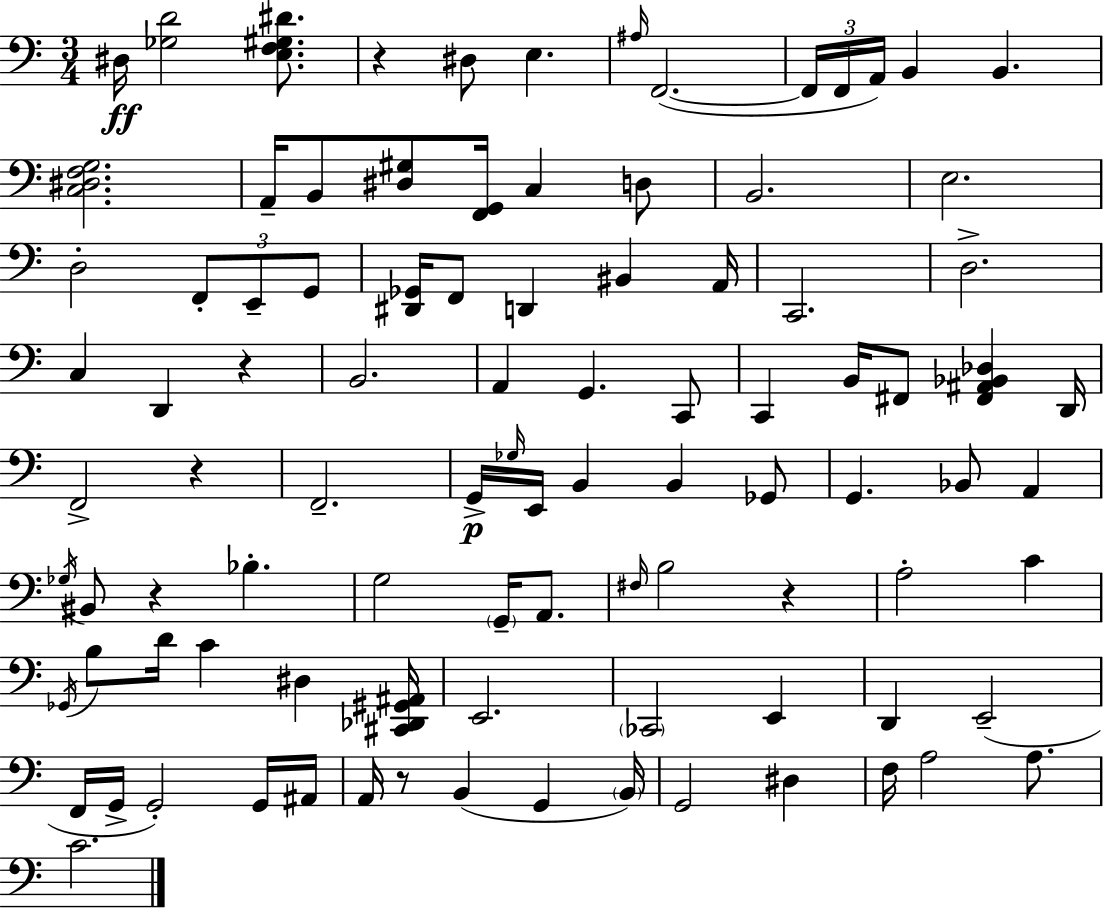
{
  \clef bass
  \numericTimeSignature
  \time 3/4
  \key c \major
  dis16\ff <ges d'>2 <e f gis dis'>8. | r4 dis8 e4. | \grace { ais16 }( f,2.~ | \tuplet 3/2 { f,16 f,16 a,16) } b,4 b,4. | \break <c dis f g>2. | a,16-- b,8 <dis gis>8 <f, g,>16 c4 d8 | b,2. | e2. | \break d2-. \tuplet 3/2 { f,8-. e,8-- g,8 } | <dis, ges,>16 f,8 d,4 bis,4 a,16 | c,2. | d2.-> | \break c4 d,4 r4 | b,2. | a,4 g,4. c,8 | c,4 b,16 fis,8 <fis, ais, bes, des>4 d,16 | \break f,2-> r4 | f,2.-- | g,16->\p \grace { ges16 } e,16 b,4 b,4 ges,8 | g,4. bes,8 a,4 | \break \acciaccatura { ges16 } bis,8 r4 bes4.-. | g2 \parenthesize g,16-- a,8. | \grace { fis16 } b2 r4 | a2-. c'4 | \break \acciaccatura { ges,16 } b8 d'16 c'4 dis4 <cis, des, gis, ais,>16 | e,2. | \parenthesize ces,2 e,4 | d,4 e,2--( | \break f,16 g,16-> g,2-.) g,16 ais,16 | a,16 r8 b,4( g,4 \parenthesize b,16) | g,2 dis4 | f16 a2 a8. | \break c'2. | \bar "|."
}